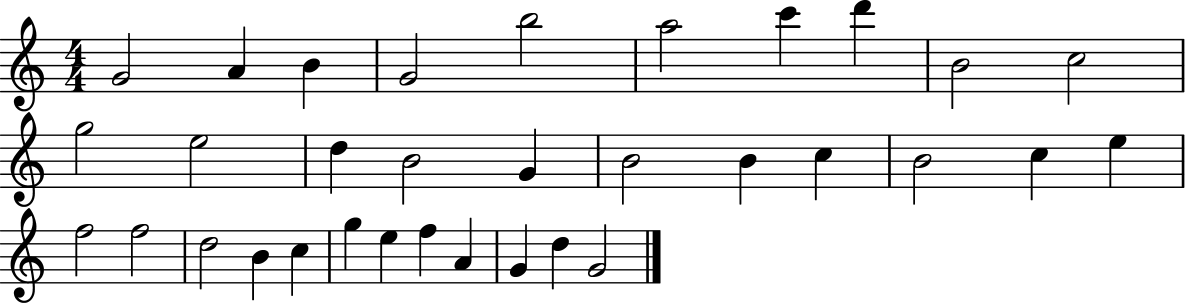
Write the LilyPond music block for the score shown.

{
  \clef treble
  \numericTimeSignature
  \time 4/4
  \key c \major
  g'2 a'4 b'4 | g'2 b''2 | a''2 c'''4 d'''4 | b'2 c''2 | \break g''2 e''2 | d''4 b'2 g'4 | b'2 b'4 c''4 | b'2 c''4 e''4 | \break f''2 f''2 | d''2 b'4 c''4 | g''4 e''4 f''4 a'4 | g'4 d''4 g'2 | \break \bar "|."
}